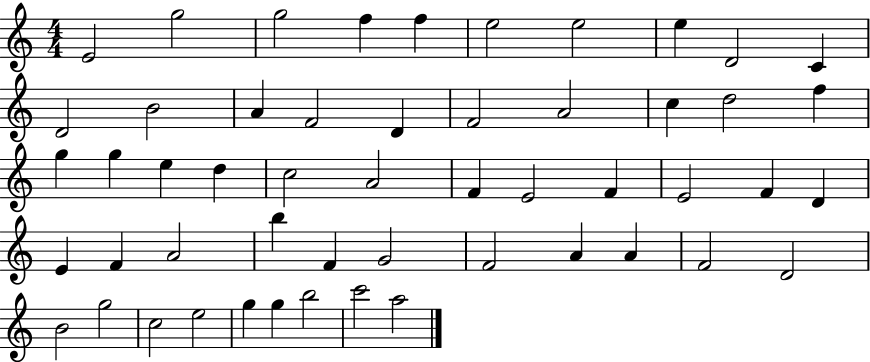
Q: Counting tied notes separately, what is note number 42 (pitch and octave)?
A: F4